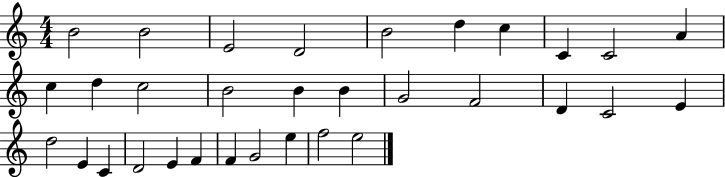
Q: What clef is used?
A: treble